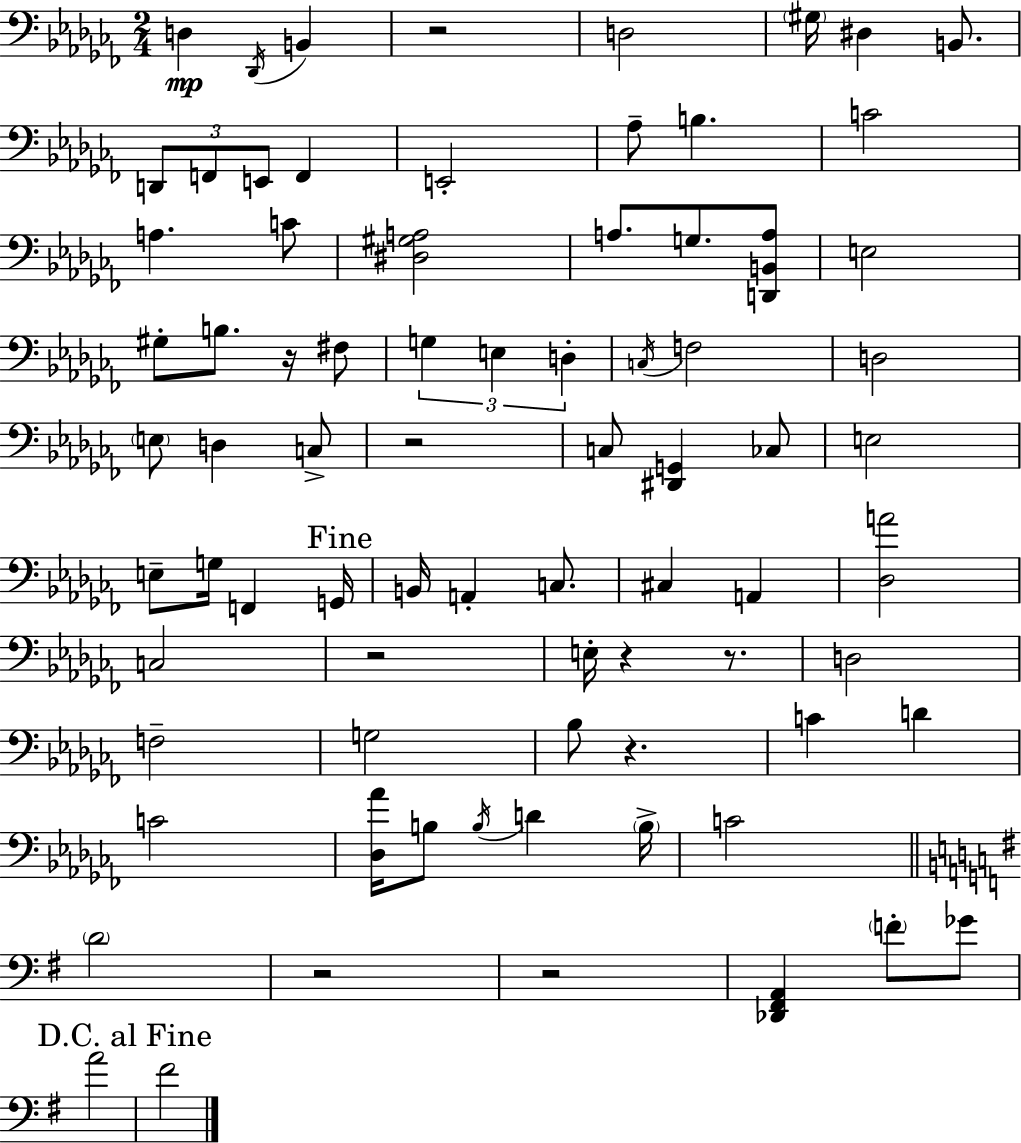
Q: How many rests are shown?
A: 9